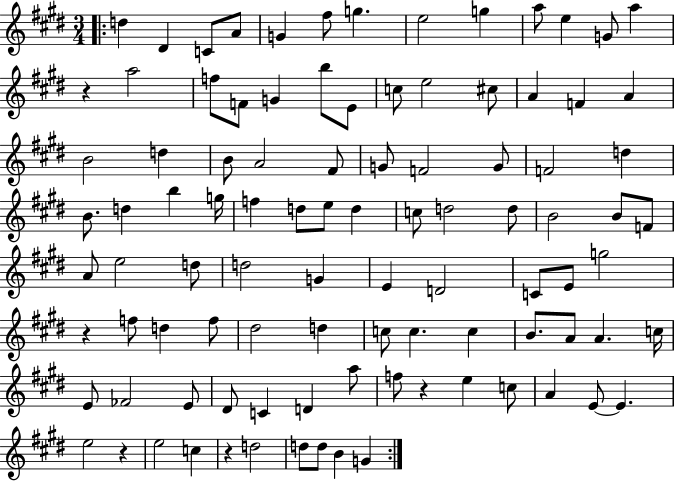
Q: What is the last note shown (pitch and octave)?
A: G4